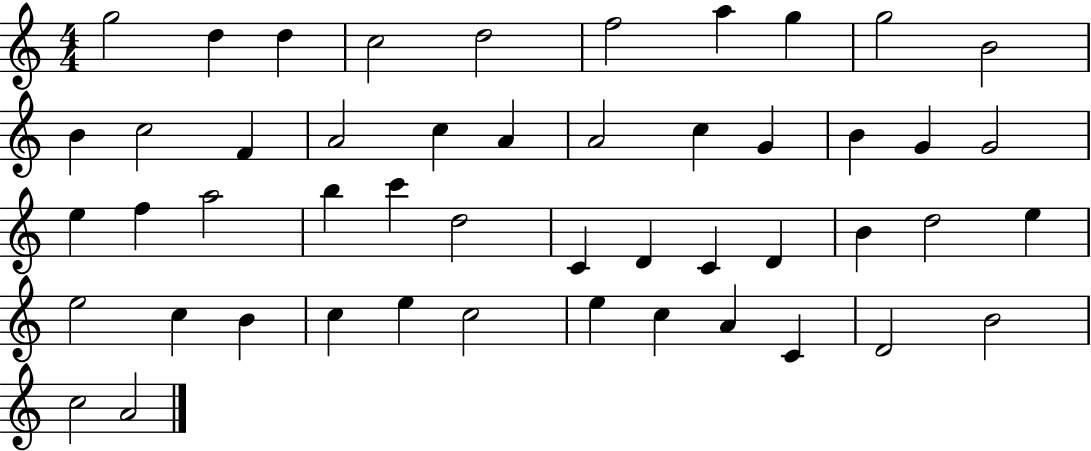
X:1
T:
M:4/4
L:1/8
K:C
g4 d2 d2 | c4 d4 | f4 a2 g2 | g4 B4 |
B2 c4 F2 | A4 c2 A2 | A4 c2 G2 | B2 G2 G4 |
e2 f2 a4 | b2 c'2 d4 | C2 D2 C2 D2 | B2 d4 e2 |
e4 c2 B2 | c2 e2 c4 | e2 c2 A2 C2 | D4 B4 |
c4 A4 |]